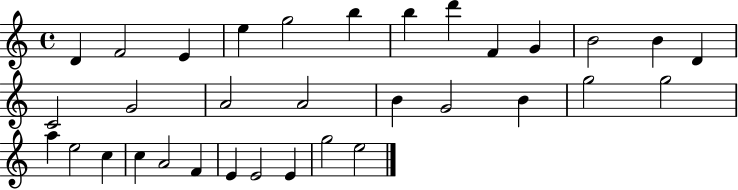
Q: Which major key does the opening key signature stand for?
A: C major